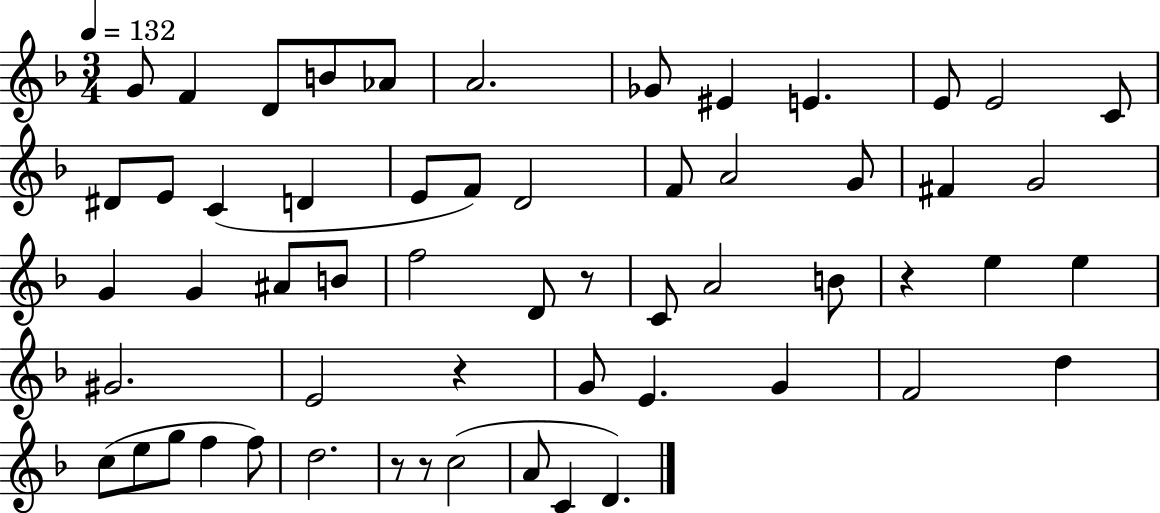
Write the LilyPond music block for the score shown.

{
  \clef treble
  \numericTimeSignature
  \time 3/4
  \key f \major
  \tempo 4 = 132
  g'8 f'4 d'8 b'8 aes'8 | a'2. | ges'8 eis'4 e'4. | e'8 e'2 c'8 | \break dis'8 e'8 c'4( d'4 | e'8 f'8) d'2 | f'8 a'2 g'8 | fis'4 g'2 | \break g'4 g'4 ais'8 b'8 | f''2 d'8 r8 | c'8 a'2 b'8 | r4 e''4 e''4 | \break gis'2. | e'2 r4 | g'8 e'4. g'4 | f'2 d''4 | \break c''8( e''8 g''8 f''4 f''8) | d''2. | r8 r8 c''2( | a'8 c'4 d'4.) | \break \bar "|."
}